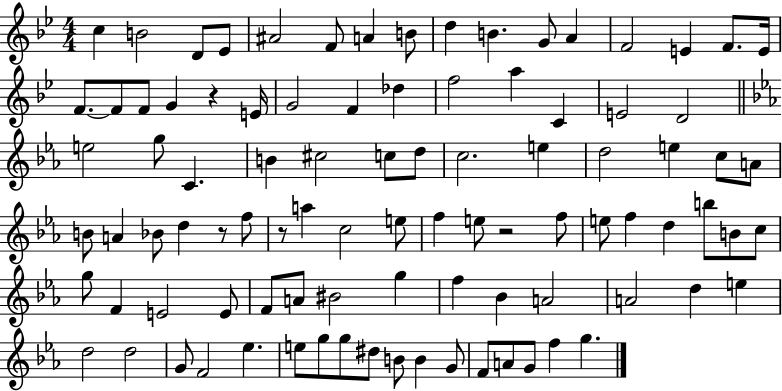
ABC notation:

X:1
T:
M:4/4
L:1/8
K:Bb
c2 =B4 D E | ^A4 F =A2 =B | d2 =B3 G A2 | F4 =E2 F3/2 =E/2 |
F3/2- F F G2 z2 =E/2 | G4 F2 _d2 | f4 a2 C2 | =E4 D4 ||
K:Cm
=e4 g C3 | =B2 ^c4 =c d | c6 =e2 | d4 =e2 c =A |
=B =A2 _B d2 z f | z =a2 c4 =e | f2 =e z4 f | =e f2 d2 =b =B c |
g F2 =E4 =E | F =A ^B4 g2 | f2 B2 =A4 | =A4 d2 =e2 |
d4 d4 | G F4 e3 | =e g g ^d =B =B2 G | F =A G f2 g3 |]